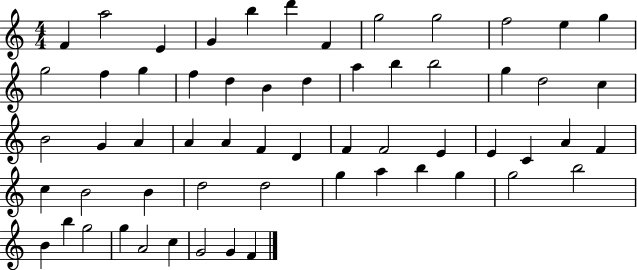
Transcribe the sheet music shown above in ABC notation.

X:1
T:
M:4/4
L:1/8
K:C
F2 a4 E2 | G2 b2 d'2 F2 | g4 g4 | f4 e2 g2 |
g4 f2 g2 | f2 d2 B2 d2 | a2 b2 b4 | g2 d4 c2 |
B4 G2 A2 | A2 A2 F2 D2 | F2 F4 E2 | E2 C2 A2 F2 |
c2 B4 B2 | d4 d4 | g2 a2 b2 g2 | g4 b4 |
B2 b2 g4 | g2 A4 c2 | G4 G2 F2 |]